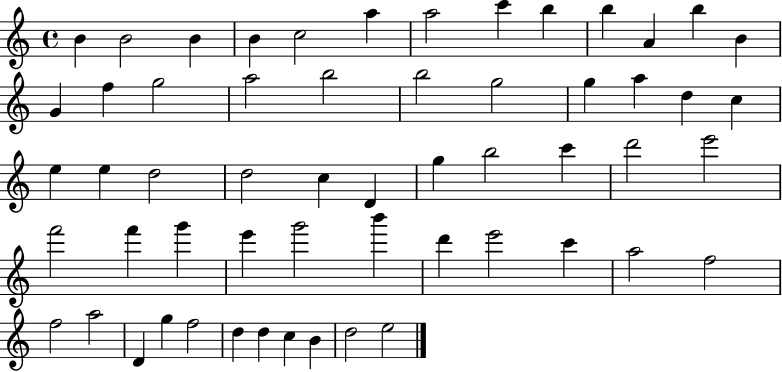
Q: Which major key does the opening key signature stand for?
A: C major